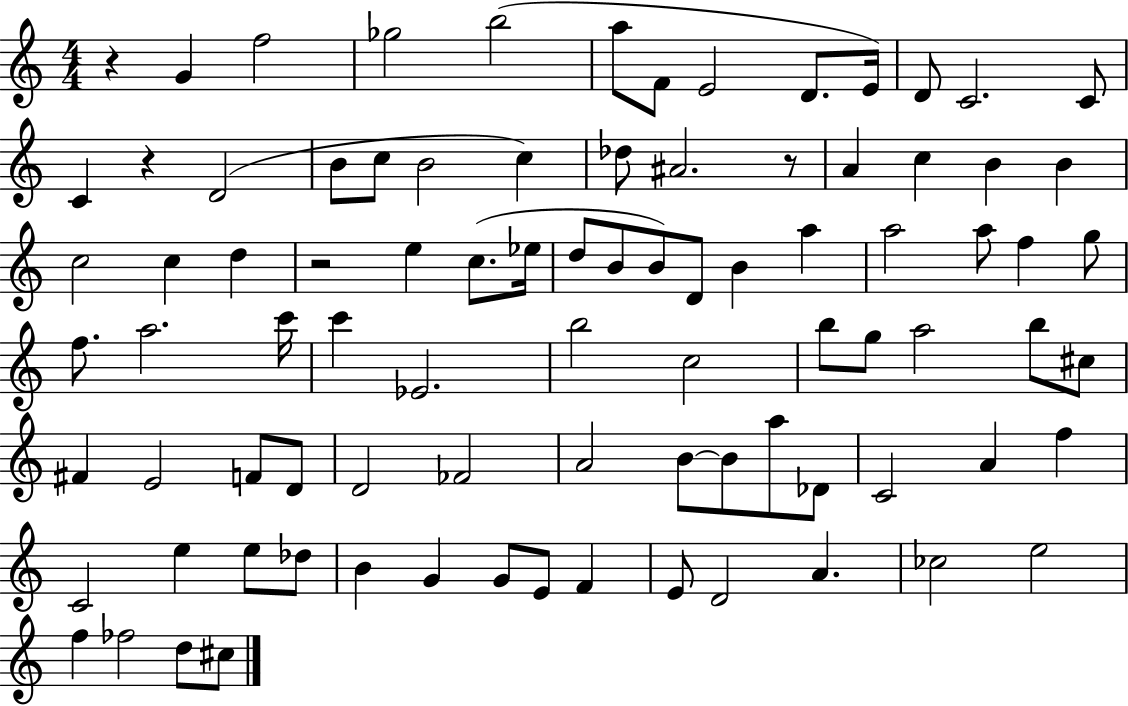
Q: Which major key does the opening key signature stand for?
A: C major